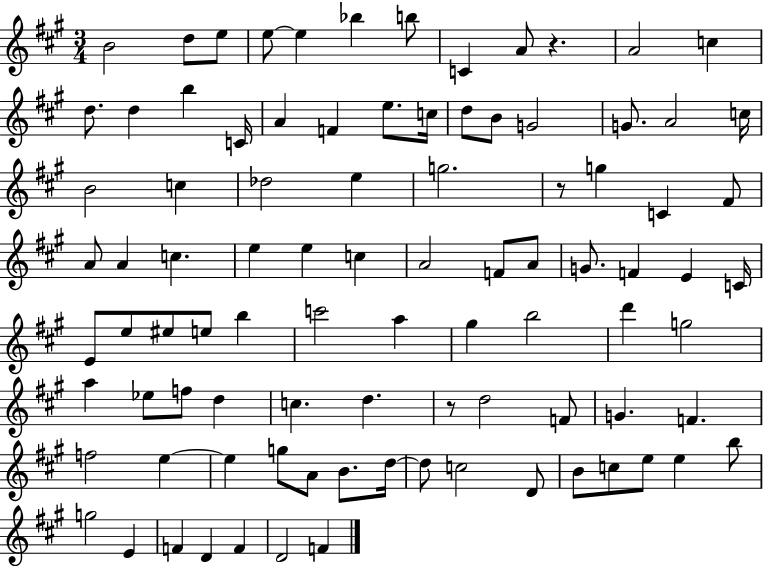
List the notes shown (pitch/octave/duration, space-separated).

B4/h D5/e E5/e E5/e E5/q Bb5/q B5/e C4/q A4/e R/q. A4/h C5/q D5/e. D5/q B5/q C4/s A4/q F4/q E5/e. C5/s D5/e B4/e G4/h G4/e. A4/h C5/s B4/h C5/q Db5/h E5/q G5/h. R/e G5/q C4/q F#4/e A4/e A4/q C5/q. E5/q E5/q C5/q A4/h F4/e A4/e G4/e. F4/q E4/q C4/s E4/e E5/e E#5/e E5/e B5/q C6/h A5/q G#5/q B5/h D6/q G5/h A5/q Eb5/e F5/e D5/q C5/q. D5/q. R/e D5/h F4/e G4/q. F4/q. F5/h E5/q E5/q G5/e A4/e B4/e. D5/s D5/e C5/h D4/e B4/e C5/e E5/e E5/q B5/e G5/h E4/q F4/q D4/q F4/q D4/h F4/q